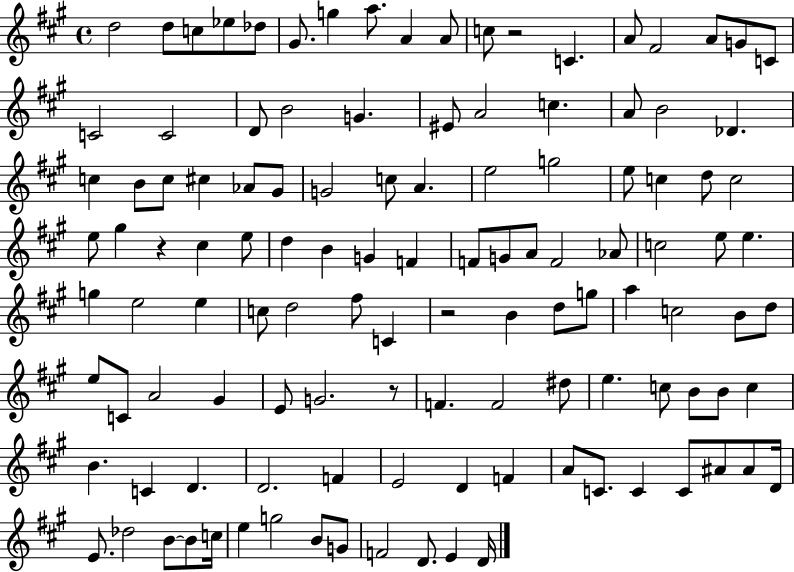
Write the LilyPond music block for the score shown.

{
  \clef treble
  \time 4/4
  \defaultTimeSignature
  \key a \major
  d''2 d''8 c''8 ees''8 des''8 | gis'8. g''4 a''8. a'4 a'8 | c''8 r2 c'4. | a'8 fis'2 a'8 g'8 c'8 | \break c'2 c'2 | d'8 b'2 g'4. | eis'8 a'2 c''4. | a'8 b'2 des'4. | \break c''4 b'8 c''8 cis''4 aes'8 gis'8 | g'2 c''8 a'4. | e''2 g''2 | e''8 c''4 d''8 c''2 | \break e''8 gis''4 r4 cis''4 e''8 | d''4 b'4 g'4 f'4 | f'8 g'8 a'8 f'2 aes'8 | c''2 e''8 e''4. | \break g''4 e''2 e''4 | c''8 d''2 fis''8 c'4 | r2 b'4 d''8 g''8 | a''4 c''2 b'8 d''8 | \break e''8 c'8 a'2 gis'4 | e'8 g'2. r8 | f'4. f'2 dis''8 | e''4. c''8 b'8 b'8 c''4 | \break b'4. c'4 d'4. | d'2. f'4 | e'2 d'4 f'4 | a'8 c'8. c'4 c'8 ais'8 ais'8 d'16 | \break e'8. des''2 b'8~ b'8 c''16 | e''4 g''2 b'8 g'8 | f'2 d'8. e'4 d'16 | \bar "|."
}